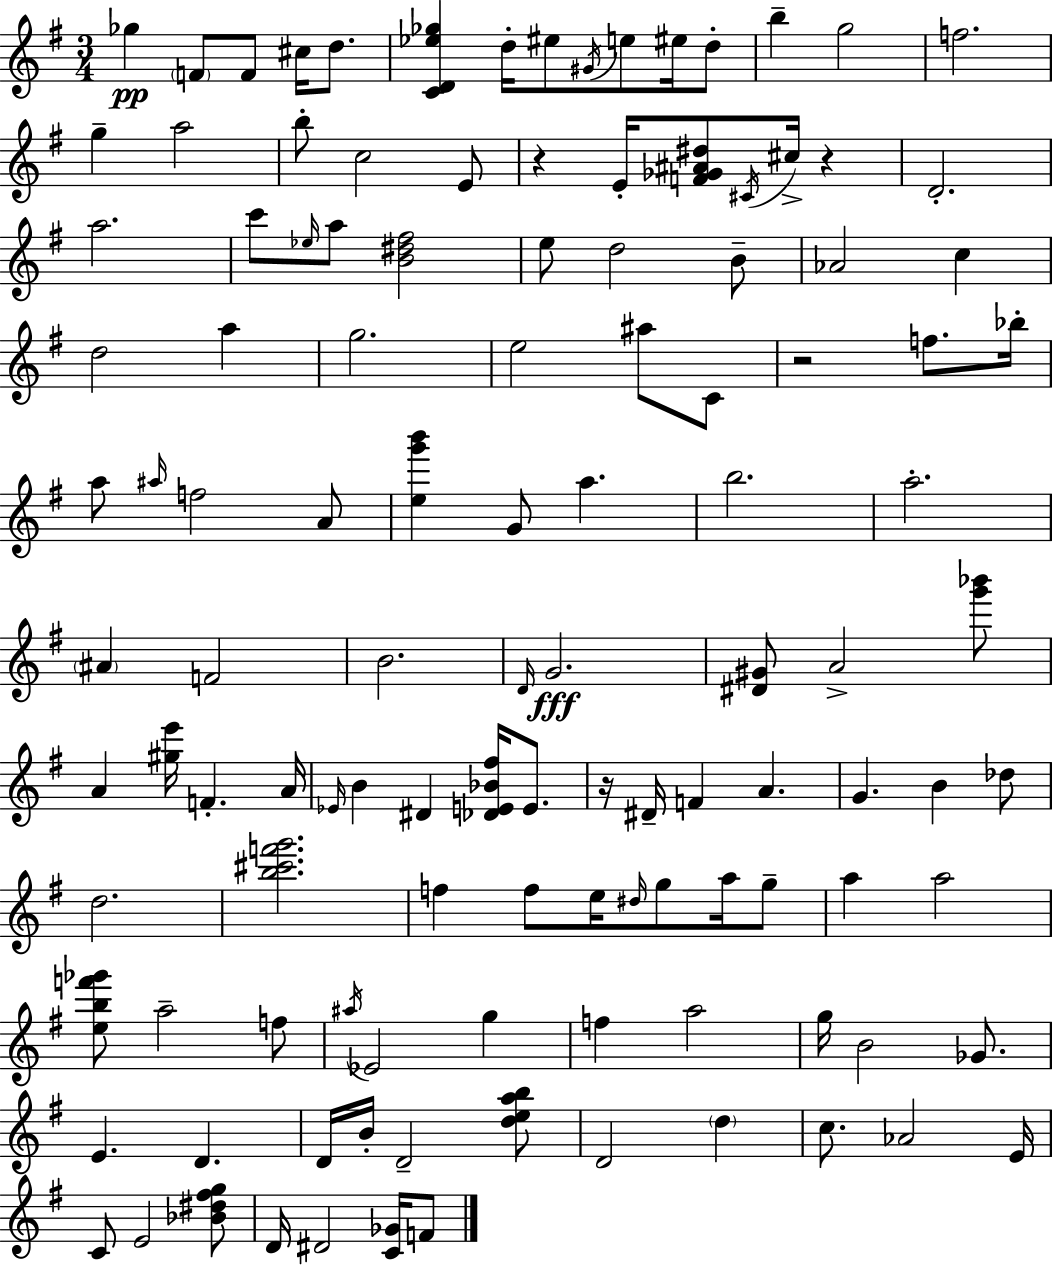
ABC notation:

X:1
T:
M:3/4
L:1/8
K:Em
!pp!_g2 =F =F ^c/2 d3/2 | [CD_e_g]2 .d/2 ^e {/^G/2} =e ^e/2 .d | !tenuto!b2 g4 | =f6 |
!tenuto!g2 a4 | .b c4 E | z2 .E/2 [=F_G^A^d] {/^C/2} !accent!^c/2 z2 | .D6 |
a6 | c' {_e/2} a [B^df]4 | e d4 !tenuto!B | _A4 c2 |
d4 a2 | g6 | e4 ^a C | z4 =f3/2 ._b/2 |
a {^a/2} =f4 =A | [eg'b']2 G a3 | b6 | .a6 |
^A2 =F4 | B6 | {D/2} !fff!G6 | [^D^G] !accent!A4 [=g'_b'] |
A2 [^ge']/2 .=F3 A/2 | {_E/2} B2 ^D2 [_D=E_Bf]/2 =E3/2 | z/2 !tenuto!^D/2 =F2 A3 | G3 B2 _d |
d6 | [b^c'=f'g']6 | =f2 =f e/2 {^d/2} g a/2 !tenuto!g | a2 a4 |
[eb=f'_g'] !tenuto!a4 =f | {/^a/2} _E4 g2 | =f2 a4 | g/2 B4 _G3/2 |
E3 D3 | D/2 .B/2 !tenuto!D4 [deab] | D4 d2 | c3/2 _A4 E/2 |
C E4 [_B^dfg] | D/2 ^D4 [C_G]/2 =F |]